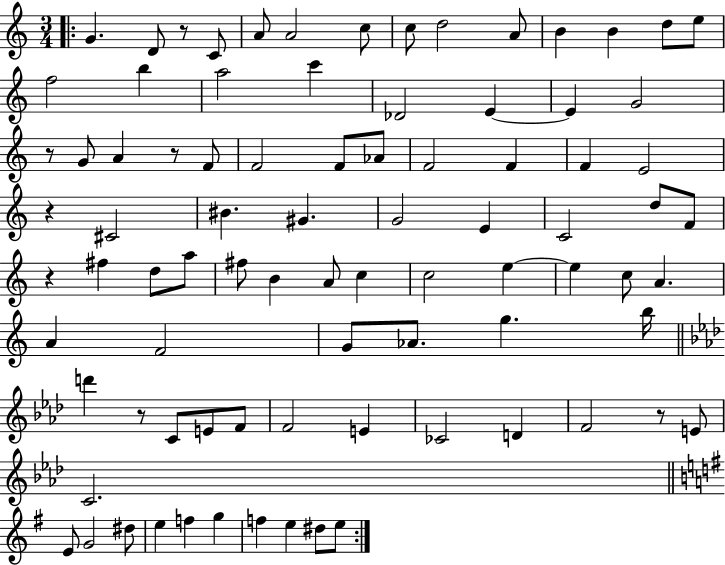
{
  \clef treble
  \numericTimeSignature
  \time 3/4
  \key c \major
  \repeat volta 2 { \bar ".|:" g'4. d'8 r8 c'8 | a'8 a'2 c''8 | c''8 d''2 a'8 | b'4 b'4 d''8 e''8 | \break f''2 b''4 | a''2 c'''4 | des'2 e'4~ | e'4 g'2 | \break r8 g'8 a'4 r8 f'8 | f'2 f'8 aes'8 | f'2 f'4 | f'4 e'2 | \break r4 cis'2 | bis'4. gis'4. | g'2 e'4 | c'2 d''8 f'8 | \break r4 fis''4 d''8 a''8 | fis''8 b'4 a'8 c''4 | c''2 e''4~ | e''4 c''8 a'4. | \break a'4 f'2 | g'8 aes'8. g''4. b''16 | \bar "||" \break \key f \minor d'''4 r8 c'8 e'8 f'8 | f'2 e'4 | ces'2 d'4 | f'2 r8 e'8 | \break c'2. | \bar "||" \break \key e \minor e'8 g'2 dis''8 | e''4 f''4 g''4 | f''4 e''4 dis''8 e''8 | }
}